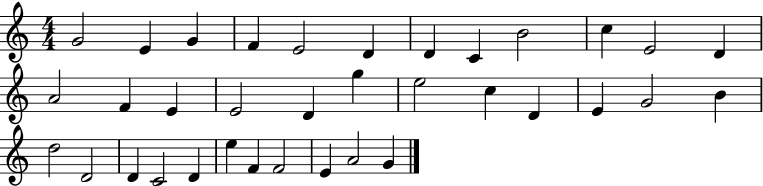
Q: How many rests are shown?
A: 0